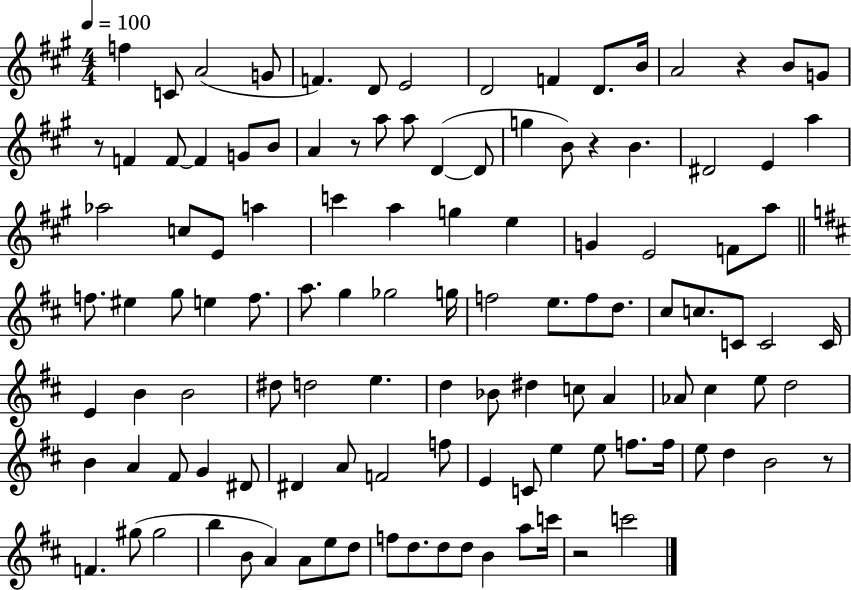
F5/q C4/e A4/h G4/e F4/q. D4/e E4/h D4/h F4/q D4/e. B4/s A4/h R/q B4/e G4/e R/e F4/q F4/e F4/q G4/e B4/e A4/q R/e A5/e A5/e D4/q D4/e G5/q B4/e R/q B4/q. D#4/h E4/q A5/q Ab5/h C5/e E4/e A5/q C6/q A5/q G5/q E5/q G4/q E4/h F4/e A5/e F5/e. E#5/q G5/e E5/q F5/e. A5/e. G5/q Gb5/h G5/s F5/h E5/e. F5/e D5/e. C#5/e C5/e. C4/e C4/h C4/s E4/q B4/q B4/h D#5/e D5/h E5/q. D5/q Bb4/e D#5/q C5/e A4/q Ab4/e C#5/q E5/e D5/h B4/q A4/q F#4/e G4/q D#4/e D#4/q A4/e F4/h F5/e E4/q C4/e E5/q E5/e F5/e. F5/s E5/e D5/q B4/h R/e F4/q. G#5/e G#5/h B5/q B4/e A4/q A4/e E5/e D5/e F5/e D5/e. D5/e D5/e B4/q A5/e C6/s R/h C6/h